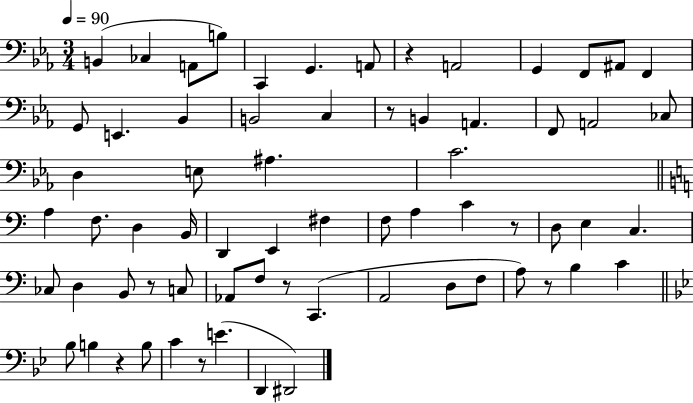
{
  \clef bass
  \numericTimeSignature
  \time 3/4
  \key ees \major
  \tempo 4 = 90
  b,4( ces4 a,8 b8) | c,4 g,4. a,8 | r4 a,2 | g,4 f,8 ais,8 f,4 | \break g,8 e,4. bes,4 | b,2 c4 | r8 b,4 a,4. | f,8 a,2 ces8 | \break d4 e8 ais4. | c'2. | \bar "||" \break \key c \major a4 f8. d4 b,16 | d,4 e,4 fis4 | f8 a4 c'4 r8 | d8 e4 c4. | \break ces8 d4 b,8 r8 c8 | aes,8 f8 r8 c,4.( | a,2 d8 f8 | a8) r8 b4 c'4 | \break \bar "||" \break \key bes \major bes8 b4 r4 b8 | c'4 r8 e'4.( | d,4 dis,2) | \bar "|."
}